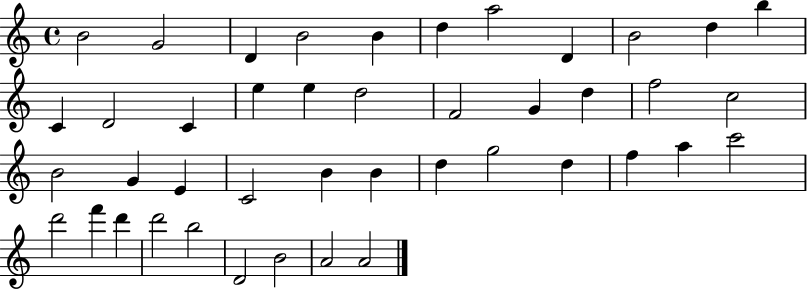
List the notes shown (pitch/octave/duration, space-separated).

B4/h G4/h D4/q B4/h B4/q D5/q A5/h D4/q B4/h D5/q B5/q C4/q D4/h C4/q E5/q E5/q D5/h F4/h G4/q D5/q F5/h C5/h B4/h G4/q E4/q C4/h B4/q B4/q D5/q G5/h D5/q F5/q A5/q C6/h D6/h F6/q D6/q D6/h B5/h D4/h B4/h A4/h A4/h